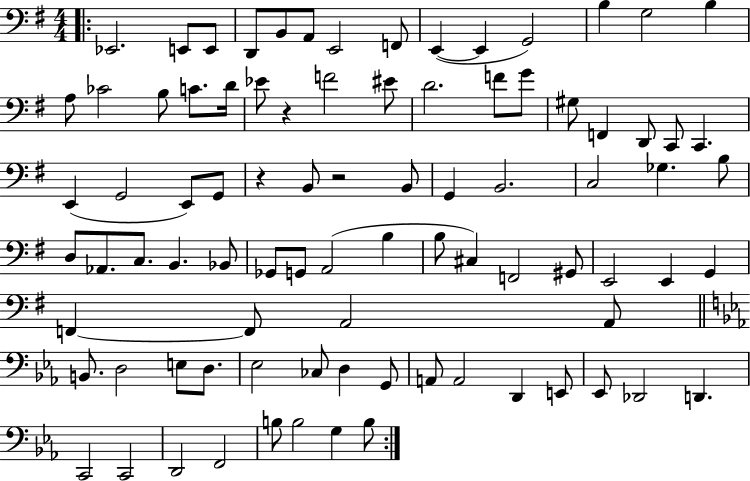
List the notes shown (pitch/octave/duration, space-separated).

Eb2/h. E2/e E2/e D2/e B2/e A2/e E2/h F2/e E2/q E2/q G2/h B3/q G3/h B3/q A3/e Cb4/h B3/e C4/e. D4/s Eb4/e R/q F4/h E#4/e D4/h. F4/e G4/e G#3/e F2/q D2/e C2/e C2/q. E2/q G2/h E2/e G2/e R/q B2/e R/h B2/e G2/q B2/h. C3/h Gb3/q. B3/e D3/e Ab2/e. C3/e. B2/q. Bb2/e Gb2/e G2/e A2/h B3/q B3/e C#3/q F2/h G#2/e E2/h E2/q G2/q F2/q F2/e A2/h A2/e B2/e. D3/h E3/e D3/e. Eb3/h Cb3/e D3/q G2/e A2/e A2/h D2/q E2/e Eb2/e Db2/h D2/q. C2/h C2/h D2/h F2/h B3/e B3/h G3/q B3/e